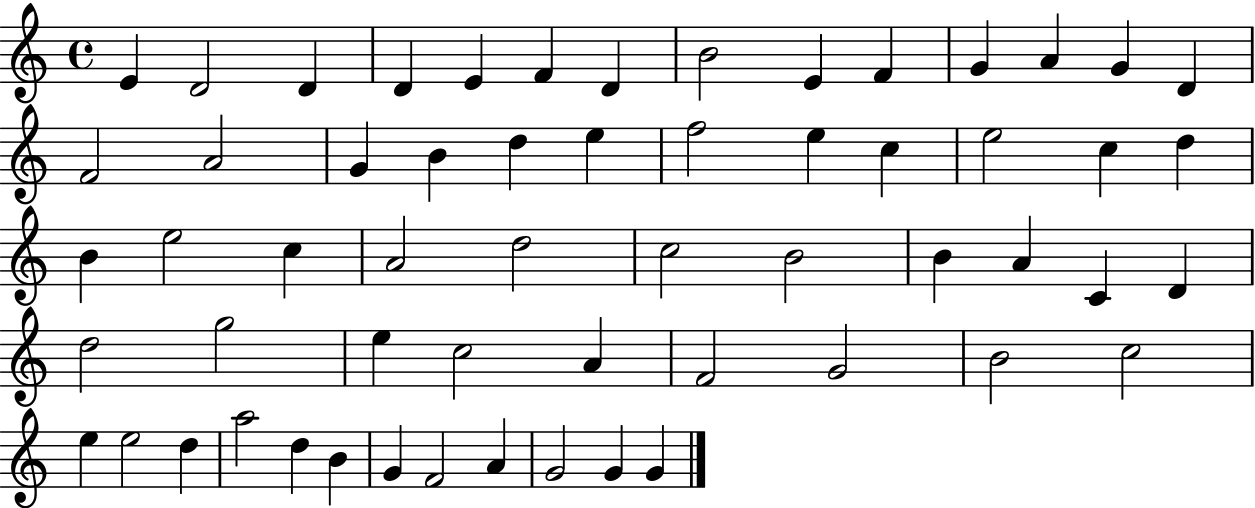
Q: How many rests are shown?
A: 0